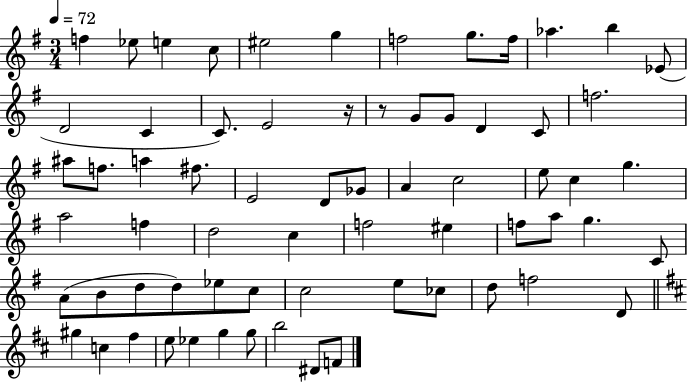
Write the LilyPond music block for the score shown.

{
  \clef treble
  \numericTimeSignature
  \time 3/4
  \key g \major
  \tempo 4 = 72
  f''4 ees''8 e''4 c''8 | eis''2 g''4 | f''2 g''8. f''16 | aes''4. b''4 ees'8( | \break d'2 c'4 | c'8.) e'2 r16 | r8 g'8 g'8 d'4 c'8 | f''2. | \break ais''8 f''8. a''4 fis''8. | e'2 d'8 ges'8 | a'4 c''2 | e''8 c''4 g''4. | \break a''2 f''4 | d''2 c''4 | f''2 eis''4 | f''8 a''8 g''4. c'8 | \break a'8( b'8 d''8 d''8) ees''8 c''8 | c''2 e''8 ces''8 | d''8 f''2 d'8 | \bar "||" \break \key d \major gis''4 c''4 fis''4 | e''8 ees''4 g''4 g''8 | b''2 dis'8 f'8 | \bar "|."
}